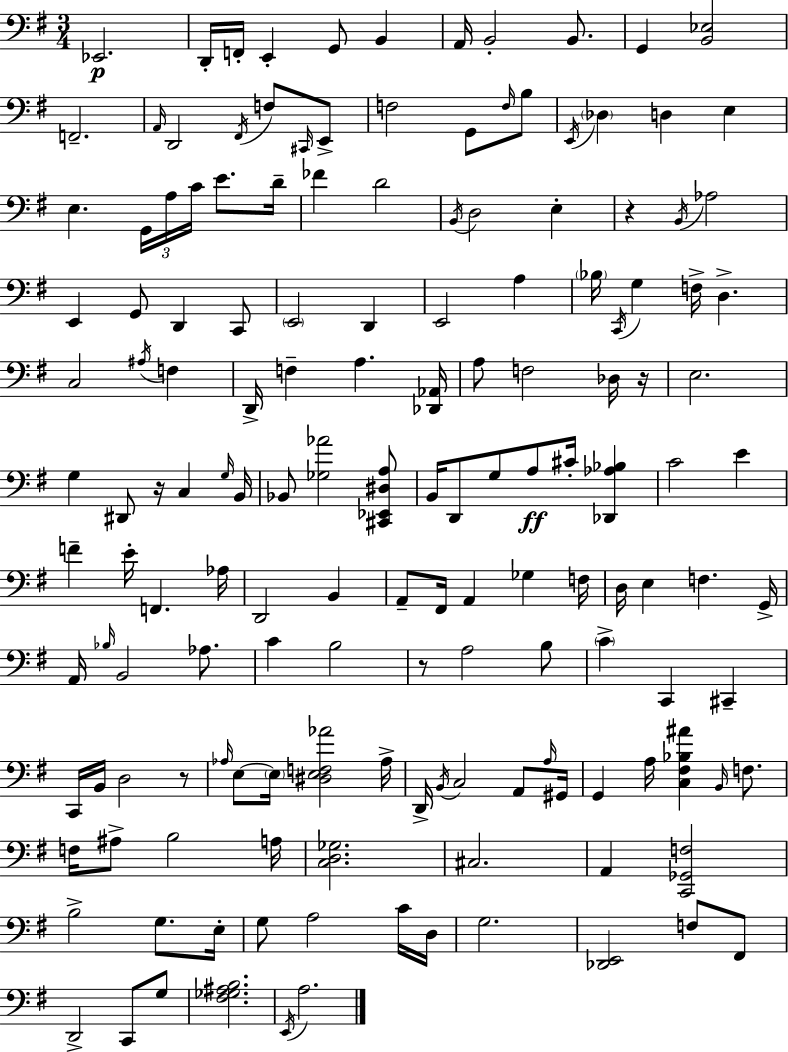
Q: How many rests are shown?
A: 5